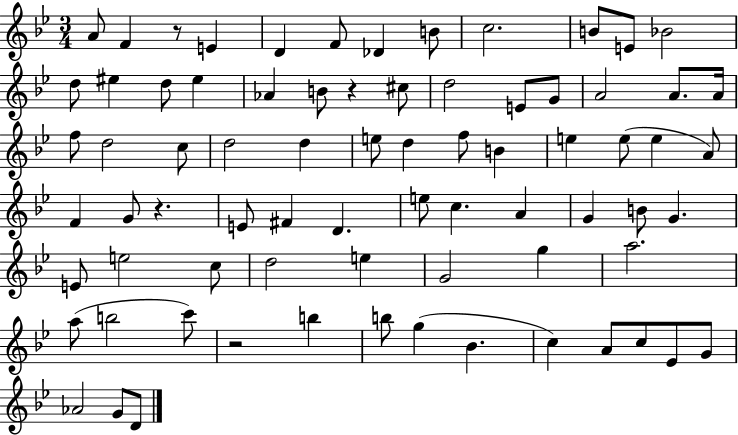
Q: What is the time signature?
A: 3/4